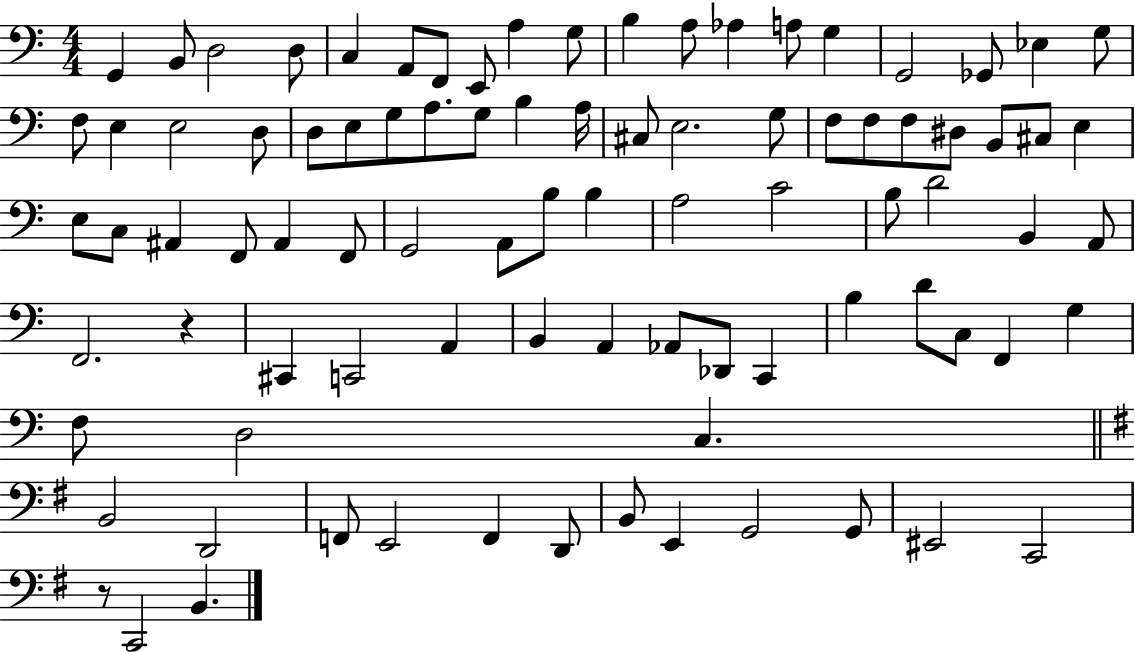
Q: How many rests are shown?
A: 2